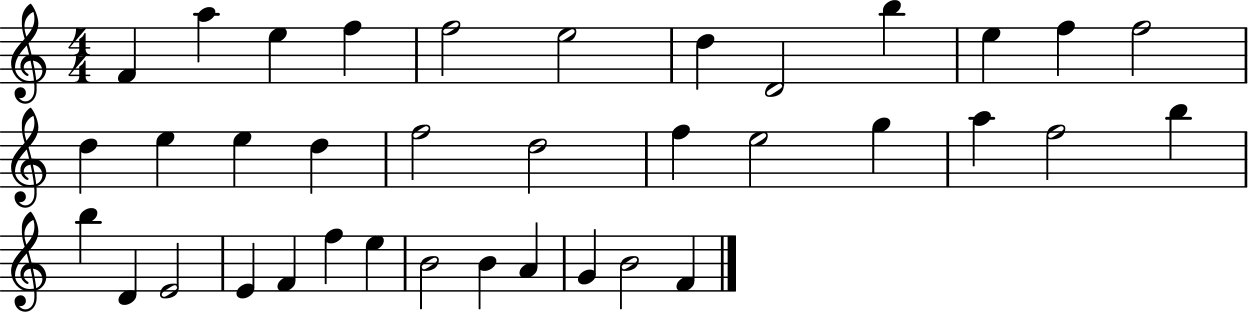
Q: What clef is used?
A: treble